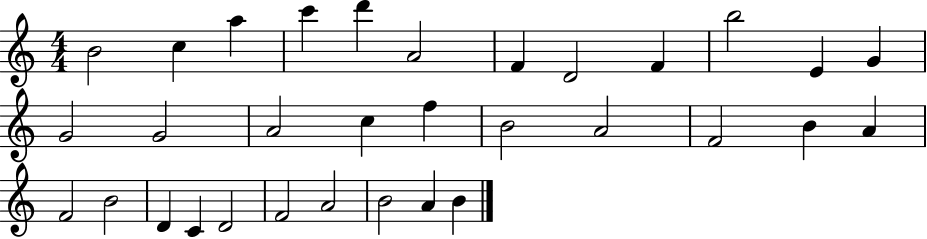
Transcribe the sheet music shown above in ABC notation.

X:1
T:
M:4/4
L:1/8
K:C
B4 c2 a2 | c'2 d'2 A4 | F2 D4 F2 | b4 E2 G2 |
G4 G4 | A4 c2 f2 | B4 A4 | F4 B2 A2 |
F4 B4 | D2 C2 D4 | F4 A4 | B4 A2 B2 |]